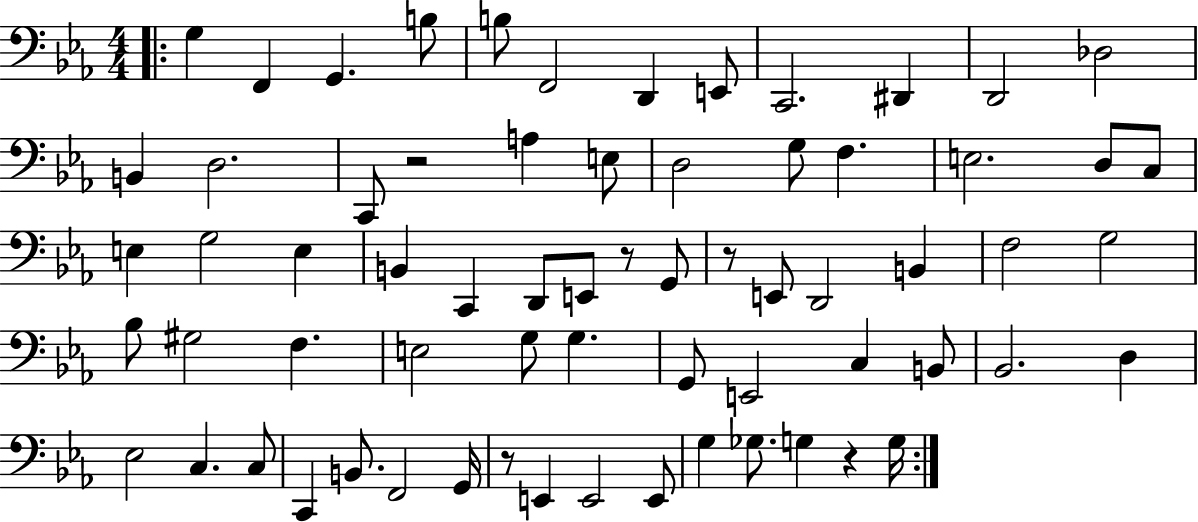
G3/q F2/q G2/q. B3/e B3/e F2/h D2/q E2/e C2/h. D#2/q D2/h Db3/h B2/q D3/h. C2/e R/h A3/q E3/e D3/h G3/e F3/q. E3/h. D3/e C3/e E3/q G3/h E3/q B2/q C2/q D2/e E2/e R/e G2/e R/e E2/e D2/h B2/q F3/h G3/h Bb3/e G#3/h F3/q. E3/h G3/e G3/q. G2/e E2/h C3/q B2/e Bb2/h. D3/q Eb3/h C3/q. C3/e C2/q B2/e. F2/h G2/s R/e E2/q E2/h E2/e G3/q Gb3/e. G3/q R/q G3/s